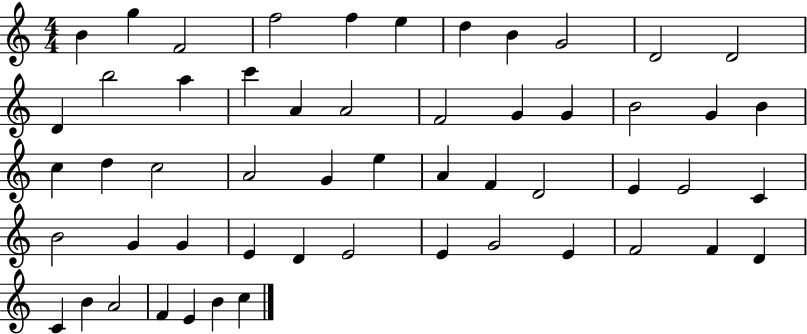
{
  \clef treble
  \numericTimeSignature
  \time 4/4
  \key c \major
  b'4 g''4 f'2 | f''2 f''4 e''4 | d''4 b'4 g'2 | d'2 d'2 | \break d'4 b''2 a''4 | c'''4 a'4 a'2 | f'2 g'4 g'4 | b'2 g'4 b'4 | \break c''4 d''4 c''2 | a'2 g'4 e''4 | a'4 f'4 d'2 | e'4 e'2 c'4 | \break b'2 g'4 g'4 | e'4 d'4 e'2 | e'4 g'2 e'4 | f'2 f'4 d'4 | \break c'4 b'4 a'2 | f'4 e'4 b'4 c''4 | \bar "|."
}